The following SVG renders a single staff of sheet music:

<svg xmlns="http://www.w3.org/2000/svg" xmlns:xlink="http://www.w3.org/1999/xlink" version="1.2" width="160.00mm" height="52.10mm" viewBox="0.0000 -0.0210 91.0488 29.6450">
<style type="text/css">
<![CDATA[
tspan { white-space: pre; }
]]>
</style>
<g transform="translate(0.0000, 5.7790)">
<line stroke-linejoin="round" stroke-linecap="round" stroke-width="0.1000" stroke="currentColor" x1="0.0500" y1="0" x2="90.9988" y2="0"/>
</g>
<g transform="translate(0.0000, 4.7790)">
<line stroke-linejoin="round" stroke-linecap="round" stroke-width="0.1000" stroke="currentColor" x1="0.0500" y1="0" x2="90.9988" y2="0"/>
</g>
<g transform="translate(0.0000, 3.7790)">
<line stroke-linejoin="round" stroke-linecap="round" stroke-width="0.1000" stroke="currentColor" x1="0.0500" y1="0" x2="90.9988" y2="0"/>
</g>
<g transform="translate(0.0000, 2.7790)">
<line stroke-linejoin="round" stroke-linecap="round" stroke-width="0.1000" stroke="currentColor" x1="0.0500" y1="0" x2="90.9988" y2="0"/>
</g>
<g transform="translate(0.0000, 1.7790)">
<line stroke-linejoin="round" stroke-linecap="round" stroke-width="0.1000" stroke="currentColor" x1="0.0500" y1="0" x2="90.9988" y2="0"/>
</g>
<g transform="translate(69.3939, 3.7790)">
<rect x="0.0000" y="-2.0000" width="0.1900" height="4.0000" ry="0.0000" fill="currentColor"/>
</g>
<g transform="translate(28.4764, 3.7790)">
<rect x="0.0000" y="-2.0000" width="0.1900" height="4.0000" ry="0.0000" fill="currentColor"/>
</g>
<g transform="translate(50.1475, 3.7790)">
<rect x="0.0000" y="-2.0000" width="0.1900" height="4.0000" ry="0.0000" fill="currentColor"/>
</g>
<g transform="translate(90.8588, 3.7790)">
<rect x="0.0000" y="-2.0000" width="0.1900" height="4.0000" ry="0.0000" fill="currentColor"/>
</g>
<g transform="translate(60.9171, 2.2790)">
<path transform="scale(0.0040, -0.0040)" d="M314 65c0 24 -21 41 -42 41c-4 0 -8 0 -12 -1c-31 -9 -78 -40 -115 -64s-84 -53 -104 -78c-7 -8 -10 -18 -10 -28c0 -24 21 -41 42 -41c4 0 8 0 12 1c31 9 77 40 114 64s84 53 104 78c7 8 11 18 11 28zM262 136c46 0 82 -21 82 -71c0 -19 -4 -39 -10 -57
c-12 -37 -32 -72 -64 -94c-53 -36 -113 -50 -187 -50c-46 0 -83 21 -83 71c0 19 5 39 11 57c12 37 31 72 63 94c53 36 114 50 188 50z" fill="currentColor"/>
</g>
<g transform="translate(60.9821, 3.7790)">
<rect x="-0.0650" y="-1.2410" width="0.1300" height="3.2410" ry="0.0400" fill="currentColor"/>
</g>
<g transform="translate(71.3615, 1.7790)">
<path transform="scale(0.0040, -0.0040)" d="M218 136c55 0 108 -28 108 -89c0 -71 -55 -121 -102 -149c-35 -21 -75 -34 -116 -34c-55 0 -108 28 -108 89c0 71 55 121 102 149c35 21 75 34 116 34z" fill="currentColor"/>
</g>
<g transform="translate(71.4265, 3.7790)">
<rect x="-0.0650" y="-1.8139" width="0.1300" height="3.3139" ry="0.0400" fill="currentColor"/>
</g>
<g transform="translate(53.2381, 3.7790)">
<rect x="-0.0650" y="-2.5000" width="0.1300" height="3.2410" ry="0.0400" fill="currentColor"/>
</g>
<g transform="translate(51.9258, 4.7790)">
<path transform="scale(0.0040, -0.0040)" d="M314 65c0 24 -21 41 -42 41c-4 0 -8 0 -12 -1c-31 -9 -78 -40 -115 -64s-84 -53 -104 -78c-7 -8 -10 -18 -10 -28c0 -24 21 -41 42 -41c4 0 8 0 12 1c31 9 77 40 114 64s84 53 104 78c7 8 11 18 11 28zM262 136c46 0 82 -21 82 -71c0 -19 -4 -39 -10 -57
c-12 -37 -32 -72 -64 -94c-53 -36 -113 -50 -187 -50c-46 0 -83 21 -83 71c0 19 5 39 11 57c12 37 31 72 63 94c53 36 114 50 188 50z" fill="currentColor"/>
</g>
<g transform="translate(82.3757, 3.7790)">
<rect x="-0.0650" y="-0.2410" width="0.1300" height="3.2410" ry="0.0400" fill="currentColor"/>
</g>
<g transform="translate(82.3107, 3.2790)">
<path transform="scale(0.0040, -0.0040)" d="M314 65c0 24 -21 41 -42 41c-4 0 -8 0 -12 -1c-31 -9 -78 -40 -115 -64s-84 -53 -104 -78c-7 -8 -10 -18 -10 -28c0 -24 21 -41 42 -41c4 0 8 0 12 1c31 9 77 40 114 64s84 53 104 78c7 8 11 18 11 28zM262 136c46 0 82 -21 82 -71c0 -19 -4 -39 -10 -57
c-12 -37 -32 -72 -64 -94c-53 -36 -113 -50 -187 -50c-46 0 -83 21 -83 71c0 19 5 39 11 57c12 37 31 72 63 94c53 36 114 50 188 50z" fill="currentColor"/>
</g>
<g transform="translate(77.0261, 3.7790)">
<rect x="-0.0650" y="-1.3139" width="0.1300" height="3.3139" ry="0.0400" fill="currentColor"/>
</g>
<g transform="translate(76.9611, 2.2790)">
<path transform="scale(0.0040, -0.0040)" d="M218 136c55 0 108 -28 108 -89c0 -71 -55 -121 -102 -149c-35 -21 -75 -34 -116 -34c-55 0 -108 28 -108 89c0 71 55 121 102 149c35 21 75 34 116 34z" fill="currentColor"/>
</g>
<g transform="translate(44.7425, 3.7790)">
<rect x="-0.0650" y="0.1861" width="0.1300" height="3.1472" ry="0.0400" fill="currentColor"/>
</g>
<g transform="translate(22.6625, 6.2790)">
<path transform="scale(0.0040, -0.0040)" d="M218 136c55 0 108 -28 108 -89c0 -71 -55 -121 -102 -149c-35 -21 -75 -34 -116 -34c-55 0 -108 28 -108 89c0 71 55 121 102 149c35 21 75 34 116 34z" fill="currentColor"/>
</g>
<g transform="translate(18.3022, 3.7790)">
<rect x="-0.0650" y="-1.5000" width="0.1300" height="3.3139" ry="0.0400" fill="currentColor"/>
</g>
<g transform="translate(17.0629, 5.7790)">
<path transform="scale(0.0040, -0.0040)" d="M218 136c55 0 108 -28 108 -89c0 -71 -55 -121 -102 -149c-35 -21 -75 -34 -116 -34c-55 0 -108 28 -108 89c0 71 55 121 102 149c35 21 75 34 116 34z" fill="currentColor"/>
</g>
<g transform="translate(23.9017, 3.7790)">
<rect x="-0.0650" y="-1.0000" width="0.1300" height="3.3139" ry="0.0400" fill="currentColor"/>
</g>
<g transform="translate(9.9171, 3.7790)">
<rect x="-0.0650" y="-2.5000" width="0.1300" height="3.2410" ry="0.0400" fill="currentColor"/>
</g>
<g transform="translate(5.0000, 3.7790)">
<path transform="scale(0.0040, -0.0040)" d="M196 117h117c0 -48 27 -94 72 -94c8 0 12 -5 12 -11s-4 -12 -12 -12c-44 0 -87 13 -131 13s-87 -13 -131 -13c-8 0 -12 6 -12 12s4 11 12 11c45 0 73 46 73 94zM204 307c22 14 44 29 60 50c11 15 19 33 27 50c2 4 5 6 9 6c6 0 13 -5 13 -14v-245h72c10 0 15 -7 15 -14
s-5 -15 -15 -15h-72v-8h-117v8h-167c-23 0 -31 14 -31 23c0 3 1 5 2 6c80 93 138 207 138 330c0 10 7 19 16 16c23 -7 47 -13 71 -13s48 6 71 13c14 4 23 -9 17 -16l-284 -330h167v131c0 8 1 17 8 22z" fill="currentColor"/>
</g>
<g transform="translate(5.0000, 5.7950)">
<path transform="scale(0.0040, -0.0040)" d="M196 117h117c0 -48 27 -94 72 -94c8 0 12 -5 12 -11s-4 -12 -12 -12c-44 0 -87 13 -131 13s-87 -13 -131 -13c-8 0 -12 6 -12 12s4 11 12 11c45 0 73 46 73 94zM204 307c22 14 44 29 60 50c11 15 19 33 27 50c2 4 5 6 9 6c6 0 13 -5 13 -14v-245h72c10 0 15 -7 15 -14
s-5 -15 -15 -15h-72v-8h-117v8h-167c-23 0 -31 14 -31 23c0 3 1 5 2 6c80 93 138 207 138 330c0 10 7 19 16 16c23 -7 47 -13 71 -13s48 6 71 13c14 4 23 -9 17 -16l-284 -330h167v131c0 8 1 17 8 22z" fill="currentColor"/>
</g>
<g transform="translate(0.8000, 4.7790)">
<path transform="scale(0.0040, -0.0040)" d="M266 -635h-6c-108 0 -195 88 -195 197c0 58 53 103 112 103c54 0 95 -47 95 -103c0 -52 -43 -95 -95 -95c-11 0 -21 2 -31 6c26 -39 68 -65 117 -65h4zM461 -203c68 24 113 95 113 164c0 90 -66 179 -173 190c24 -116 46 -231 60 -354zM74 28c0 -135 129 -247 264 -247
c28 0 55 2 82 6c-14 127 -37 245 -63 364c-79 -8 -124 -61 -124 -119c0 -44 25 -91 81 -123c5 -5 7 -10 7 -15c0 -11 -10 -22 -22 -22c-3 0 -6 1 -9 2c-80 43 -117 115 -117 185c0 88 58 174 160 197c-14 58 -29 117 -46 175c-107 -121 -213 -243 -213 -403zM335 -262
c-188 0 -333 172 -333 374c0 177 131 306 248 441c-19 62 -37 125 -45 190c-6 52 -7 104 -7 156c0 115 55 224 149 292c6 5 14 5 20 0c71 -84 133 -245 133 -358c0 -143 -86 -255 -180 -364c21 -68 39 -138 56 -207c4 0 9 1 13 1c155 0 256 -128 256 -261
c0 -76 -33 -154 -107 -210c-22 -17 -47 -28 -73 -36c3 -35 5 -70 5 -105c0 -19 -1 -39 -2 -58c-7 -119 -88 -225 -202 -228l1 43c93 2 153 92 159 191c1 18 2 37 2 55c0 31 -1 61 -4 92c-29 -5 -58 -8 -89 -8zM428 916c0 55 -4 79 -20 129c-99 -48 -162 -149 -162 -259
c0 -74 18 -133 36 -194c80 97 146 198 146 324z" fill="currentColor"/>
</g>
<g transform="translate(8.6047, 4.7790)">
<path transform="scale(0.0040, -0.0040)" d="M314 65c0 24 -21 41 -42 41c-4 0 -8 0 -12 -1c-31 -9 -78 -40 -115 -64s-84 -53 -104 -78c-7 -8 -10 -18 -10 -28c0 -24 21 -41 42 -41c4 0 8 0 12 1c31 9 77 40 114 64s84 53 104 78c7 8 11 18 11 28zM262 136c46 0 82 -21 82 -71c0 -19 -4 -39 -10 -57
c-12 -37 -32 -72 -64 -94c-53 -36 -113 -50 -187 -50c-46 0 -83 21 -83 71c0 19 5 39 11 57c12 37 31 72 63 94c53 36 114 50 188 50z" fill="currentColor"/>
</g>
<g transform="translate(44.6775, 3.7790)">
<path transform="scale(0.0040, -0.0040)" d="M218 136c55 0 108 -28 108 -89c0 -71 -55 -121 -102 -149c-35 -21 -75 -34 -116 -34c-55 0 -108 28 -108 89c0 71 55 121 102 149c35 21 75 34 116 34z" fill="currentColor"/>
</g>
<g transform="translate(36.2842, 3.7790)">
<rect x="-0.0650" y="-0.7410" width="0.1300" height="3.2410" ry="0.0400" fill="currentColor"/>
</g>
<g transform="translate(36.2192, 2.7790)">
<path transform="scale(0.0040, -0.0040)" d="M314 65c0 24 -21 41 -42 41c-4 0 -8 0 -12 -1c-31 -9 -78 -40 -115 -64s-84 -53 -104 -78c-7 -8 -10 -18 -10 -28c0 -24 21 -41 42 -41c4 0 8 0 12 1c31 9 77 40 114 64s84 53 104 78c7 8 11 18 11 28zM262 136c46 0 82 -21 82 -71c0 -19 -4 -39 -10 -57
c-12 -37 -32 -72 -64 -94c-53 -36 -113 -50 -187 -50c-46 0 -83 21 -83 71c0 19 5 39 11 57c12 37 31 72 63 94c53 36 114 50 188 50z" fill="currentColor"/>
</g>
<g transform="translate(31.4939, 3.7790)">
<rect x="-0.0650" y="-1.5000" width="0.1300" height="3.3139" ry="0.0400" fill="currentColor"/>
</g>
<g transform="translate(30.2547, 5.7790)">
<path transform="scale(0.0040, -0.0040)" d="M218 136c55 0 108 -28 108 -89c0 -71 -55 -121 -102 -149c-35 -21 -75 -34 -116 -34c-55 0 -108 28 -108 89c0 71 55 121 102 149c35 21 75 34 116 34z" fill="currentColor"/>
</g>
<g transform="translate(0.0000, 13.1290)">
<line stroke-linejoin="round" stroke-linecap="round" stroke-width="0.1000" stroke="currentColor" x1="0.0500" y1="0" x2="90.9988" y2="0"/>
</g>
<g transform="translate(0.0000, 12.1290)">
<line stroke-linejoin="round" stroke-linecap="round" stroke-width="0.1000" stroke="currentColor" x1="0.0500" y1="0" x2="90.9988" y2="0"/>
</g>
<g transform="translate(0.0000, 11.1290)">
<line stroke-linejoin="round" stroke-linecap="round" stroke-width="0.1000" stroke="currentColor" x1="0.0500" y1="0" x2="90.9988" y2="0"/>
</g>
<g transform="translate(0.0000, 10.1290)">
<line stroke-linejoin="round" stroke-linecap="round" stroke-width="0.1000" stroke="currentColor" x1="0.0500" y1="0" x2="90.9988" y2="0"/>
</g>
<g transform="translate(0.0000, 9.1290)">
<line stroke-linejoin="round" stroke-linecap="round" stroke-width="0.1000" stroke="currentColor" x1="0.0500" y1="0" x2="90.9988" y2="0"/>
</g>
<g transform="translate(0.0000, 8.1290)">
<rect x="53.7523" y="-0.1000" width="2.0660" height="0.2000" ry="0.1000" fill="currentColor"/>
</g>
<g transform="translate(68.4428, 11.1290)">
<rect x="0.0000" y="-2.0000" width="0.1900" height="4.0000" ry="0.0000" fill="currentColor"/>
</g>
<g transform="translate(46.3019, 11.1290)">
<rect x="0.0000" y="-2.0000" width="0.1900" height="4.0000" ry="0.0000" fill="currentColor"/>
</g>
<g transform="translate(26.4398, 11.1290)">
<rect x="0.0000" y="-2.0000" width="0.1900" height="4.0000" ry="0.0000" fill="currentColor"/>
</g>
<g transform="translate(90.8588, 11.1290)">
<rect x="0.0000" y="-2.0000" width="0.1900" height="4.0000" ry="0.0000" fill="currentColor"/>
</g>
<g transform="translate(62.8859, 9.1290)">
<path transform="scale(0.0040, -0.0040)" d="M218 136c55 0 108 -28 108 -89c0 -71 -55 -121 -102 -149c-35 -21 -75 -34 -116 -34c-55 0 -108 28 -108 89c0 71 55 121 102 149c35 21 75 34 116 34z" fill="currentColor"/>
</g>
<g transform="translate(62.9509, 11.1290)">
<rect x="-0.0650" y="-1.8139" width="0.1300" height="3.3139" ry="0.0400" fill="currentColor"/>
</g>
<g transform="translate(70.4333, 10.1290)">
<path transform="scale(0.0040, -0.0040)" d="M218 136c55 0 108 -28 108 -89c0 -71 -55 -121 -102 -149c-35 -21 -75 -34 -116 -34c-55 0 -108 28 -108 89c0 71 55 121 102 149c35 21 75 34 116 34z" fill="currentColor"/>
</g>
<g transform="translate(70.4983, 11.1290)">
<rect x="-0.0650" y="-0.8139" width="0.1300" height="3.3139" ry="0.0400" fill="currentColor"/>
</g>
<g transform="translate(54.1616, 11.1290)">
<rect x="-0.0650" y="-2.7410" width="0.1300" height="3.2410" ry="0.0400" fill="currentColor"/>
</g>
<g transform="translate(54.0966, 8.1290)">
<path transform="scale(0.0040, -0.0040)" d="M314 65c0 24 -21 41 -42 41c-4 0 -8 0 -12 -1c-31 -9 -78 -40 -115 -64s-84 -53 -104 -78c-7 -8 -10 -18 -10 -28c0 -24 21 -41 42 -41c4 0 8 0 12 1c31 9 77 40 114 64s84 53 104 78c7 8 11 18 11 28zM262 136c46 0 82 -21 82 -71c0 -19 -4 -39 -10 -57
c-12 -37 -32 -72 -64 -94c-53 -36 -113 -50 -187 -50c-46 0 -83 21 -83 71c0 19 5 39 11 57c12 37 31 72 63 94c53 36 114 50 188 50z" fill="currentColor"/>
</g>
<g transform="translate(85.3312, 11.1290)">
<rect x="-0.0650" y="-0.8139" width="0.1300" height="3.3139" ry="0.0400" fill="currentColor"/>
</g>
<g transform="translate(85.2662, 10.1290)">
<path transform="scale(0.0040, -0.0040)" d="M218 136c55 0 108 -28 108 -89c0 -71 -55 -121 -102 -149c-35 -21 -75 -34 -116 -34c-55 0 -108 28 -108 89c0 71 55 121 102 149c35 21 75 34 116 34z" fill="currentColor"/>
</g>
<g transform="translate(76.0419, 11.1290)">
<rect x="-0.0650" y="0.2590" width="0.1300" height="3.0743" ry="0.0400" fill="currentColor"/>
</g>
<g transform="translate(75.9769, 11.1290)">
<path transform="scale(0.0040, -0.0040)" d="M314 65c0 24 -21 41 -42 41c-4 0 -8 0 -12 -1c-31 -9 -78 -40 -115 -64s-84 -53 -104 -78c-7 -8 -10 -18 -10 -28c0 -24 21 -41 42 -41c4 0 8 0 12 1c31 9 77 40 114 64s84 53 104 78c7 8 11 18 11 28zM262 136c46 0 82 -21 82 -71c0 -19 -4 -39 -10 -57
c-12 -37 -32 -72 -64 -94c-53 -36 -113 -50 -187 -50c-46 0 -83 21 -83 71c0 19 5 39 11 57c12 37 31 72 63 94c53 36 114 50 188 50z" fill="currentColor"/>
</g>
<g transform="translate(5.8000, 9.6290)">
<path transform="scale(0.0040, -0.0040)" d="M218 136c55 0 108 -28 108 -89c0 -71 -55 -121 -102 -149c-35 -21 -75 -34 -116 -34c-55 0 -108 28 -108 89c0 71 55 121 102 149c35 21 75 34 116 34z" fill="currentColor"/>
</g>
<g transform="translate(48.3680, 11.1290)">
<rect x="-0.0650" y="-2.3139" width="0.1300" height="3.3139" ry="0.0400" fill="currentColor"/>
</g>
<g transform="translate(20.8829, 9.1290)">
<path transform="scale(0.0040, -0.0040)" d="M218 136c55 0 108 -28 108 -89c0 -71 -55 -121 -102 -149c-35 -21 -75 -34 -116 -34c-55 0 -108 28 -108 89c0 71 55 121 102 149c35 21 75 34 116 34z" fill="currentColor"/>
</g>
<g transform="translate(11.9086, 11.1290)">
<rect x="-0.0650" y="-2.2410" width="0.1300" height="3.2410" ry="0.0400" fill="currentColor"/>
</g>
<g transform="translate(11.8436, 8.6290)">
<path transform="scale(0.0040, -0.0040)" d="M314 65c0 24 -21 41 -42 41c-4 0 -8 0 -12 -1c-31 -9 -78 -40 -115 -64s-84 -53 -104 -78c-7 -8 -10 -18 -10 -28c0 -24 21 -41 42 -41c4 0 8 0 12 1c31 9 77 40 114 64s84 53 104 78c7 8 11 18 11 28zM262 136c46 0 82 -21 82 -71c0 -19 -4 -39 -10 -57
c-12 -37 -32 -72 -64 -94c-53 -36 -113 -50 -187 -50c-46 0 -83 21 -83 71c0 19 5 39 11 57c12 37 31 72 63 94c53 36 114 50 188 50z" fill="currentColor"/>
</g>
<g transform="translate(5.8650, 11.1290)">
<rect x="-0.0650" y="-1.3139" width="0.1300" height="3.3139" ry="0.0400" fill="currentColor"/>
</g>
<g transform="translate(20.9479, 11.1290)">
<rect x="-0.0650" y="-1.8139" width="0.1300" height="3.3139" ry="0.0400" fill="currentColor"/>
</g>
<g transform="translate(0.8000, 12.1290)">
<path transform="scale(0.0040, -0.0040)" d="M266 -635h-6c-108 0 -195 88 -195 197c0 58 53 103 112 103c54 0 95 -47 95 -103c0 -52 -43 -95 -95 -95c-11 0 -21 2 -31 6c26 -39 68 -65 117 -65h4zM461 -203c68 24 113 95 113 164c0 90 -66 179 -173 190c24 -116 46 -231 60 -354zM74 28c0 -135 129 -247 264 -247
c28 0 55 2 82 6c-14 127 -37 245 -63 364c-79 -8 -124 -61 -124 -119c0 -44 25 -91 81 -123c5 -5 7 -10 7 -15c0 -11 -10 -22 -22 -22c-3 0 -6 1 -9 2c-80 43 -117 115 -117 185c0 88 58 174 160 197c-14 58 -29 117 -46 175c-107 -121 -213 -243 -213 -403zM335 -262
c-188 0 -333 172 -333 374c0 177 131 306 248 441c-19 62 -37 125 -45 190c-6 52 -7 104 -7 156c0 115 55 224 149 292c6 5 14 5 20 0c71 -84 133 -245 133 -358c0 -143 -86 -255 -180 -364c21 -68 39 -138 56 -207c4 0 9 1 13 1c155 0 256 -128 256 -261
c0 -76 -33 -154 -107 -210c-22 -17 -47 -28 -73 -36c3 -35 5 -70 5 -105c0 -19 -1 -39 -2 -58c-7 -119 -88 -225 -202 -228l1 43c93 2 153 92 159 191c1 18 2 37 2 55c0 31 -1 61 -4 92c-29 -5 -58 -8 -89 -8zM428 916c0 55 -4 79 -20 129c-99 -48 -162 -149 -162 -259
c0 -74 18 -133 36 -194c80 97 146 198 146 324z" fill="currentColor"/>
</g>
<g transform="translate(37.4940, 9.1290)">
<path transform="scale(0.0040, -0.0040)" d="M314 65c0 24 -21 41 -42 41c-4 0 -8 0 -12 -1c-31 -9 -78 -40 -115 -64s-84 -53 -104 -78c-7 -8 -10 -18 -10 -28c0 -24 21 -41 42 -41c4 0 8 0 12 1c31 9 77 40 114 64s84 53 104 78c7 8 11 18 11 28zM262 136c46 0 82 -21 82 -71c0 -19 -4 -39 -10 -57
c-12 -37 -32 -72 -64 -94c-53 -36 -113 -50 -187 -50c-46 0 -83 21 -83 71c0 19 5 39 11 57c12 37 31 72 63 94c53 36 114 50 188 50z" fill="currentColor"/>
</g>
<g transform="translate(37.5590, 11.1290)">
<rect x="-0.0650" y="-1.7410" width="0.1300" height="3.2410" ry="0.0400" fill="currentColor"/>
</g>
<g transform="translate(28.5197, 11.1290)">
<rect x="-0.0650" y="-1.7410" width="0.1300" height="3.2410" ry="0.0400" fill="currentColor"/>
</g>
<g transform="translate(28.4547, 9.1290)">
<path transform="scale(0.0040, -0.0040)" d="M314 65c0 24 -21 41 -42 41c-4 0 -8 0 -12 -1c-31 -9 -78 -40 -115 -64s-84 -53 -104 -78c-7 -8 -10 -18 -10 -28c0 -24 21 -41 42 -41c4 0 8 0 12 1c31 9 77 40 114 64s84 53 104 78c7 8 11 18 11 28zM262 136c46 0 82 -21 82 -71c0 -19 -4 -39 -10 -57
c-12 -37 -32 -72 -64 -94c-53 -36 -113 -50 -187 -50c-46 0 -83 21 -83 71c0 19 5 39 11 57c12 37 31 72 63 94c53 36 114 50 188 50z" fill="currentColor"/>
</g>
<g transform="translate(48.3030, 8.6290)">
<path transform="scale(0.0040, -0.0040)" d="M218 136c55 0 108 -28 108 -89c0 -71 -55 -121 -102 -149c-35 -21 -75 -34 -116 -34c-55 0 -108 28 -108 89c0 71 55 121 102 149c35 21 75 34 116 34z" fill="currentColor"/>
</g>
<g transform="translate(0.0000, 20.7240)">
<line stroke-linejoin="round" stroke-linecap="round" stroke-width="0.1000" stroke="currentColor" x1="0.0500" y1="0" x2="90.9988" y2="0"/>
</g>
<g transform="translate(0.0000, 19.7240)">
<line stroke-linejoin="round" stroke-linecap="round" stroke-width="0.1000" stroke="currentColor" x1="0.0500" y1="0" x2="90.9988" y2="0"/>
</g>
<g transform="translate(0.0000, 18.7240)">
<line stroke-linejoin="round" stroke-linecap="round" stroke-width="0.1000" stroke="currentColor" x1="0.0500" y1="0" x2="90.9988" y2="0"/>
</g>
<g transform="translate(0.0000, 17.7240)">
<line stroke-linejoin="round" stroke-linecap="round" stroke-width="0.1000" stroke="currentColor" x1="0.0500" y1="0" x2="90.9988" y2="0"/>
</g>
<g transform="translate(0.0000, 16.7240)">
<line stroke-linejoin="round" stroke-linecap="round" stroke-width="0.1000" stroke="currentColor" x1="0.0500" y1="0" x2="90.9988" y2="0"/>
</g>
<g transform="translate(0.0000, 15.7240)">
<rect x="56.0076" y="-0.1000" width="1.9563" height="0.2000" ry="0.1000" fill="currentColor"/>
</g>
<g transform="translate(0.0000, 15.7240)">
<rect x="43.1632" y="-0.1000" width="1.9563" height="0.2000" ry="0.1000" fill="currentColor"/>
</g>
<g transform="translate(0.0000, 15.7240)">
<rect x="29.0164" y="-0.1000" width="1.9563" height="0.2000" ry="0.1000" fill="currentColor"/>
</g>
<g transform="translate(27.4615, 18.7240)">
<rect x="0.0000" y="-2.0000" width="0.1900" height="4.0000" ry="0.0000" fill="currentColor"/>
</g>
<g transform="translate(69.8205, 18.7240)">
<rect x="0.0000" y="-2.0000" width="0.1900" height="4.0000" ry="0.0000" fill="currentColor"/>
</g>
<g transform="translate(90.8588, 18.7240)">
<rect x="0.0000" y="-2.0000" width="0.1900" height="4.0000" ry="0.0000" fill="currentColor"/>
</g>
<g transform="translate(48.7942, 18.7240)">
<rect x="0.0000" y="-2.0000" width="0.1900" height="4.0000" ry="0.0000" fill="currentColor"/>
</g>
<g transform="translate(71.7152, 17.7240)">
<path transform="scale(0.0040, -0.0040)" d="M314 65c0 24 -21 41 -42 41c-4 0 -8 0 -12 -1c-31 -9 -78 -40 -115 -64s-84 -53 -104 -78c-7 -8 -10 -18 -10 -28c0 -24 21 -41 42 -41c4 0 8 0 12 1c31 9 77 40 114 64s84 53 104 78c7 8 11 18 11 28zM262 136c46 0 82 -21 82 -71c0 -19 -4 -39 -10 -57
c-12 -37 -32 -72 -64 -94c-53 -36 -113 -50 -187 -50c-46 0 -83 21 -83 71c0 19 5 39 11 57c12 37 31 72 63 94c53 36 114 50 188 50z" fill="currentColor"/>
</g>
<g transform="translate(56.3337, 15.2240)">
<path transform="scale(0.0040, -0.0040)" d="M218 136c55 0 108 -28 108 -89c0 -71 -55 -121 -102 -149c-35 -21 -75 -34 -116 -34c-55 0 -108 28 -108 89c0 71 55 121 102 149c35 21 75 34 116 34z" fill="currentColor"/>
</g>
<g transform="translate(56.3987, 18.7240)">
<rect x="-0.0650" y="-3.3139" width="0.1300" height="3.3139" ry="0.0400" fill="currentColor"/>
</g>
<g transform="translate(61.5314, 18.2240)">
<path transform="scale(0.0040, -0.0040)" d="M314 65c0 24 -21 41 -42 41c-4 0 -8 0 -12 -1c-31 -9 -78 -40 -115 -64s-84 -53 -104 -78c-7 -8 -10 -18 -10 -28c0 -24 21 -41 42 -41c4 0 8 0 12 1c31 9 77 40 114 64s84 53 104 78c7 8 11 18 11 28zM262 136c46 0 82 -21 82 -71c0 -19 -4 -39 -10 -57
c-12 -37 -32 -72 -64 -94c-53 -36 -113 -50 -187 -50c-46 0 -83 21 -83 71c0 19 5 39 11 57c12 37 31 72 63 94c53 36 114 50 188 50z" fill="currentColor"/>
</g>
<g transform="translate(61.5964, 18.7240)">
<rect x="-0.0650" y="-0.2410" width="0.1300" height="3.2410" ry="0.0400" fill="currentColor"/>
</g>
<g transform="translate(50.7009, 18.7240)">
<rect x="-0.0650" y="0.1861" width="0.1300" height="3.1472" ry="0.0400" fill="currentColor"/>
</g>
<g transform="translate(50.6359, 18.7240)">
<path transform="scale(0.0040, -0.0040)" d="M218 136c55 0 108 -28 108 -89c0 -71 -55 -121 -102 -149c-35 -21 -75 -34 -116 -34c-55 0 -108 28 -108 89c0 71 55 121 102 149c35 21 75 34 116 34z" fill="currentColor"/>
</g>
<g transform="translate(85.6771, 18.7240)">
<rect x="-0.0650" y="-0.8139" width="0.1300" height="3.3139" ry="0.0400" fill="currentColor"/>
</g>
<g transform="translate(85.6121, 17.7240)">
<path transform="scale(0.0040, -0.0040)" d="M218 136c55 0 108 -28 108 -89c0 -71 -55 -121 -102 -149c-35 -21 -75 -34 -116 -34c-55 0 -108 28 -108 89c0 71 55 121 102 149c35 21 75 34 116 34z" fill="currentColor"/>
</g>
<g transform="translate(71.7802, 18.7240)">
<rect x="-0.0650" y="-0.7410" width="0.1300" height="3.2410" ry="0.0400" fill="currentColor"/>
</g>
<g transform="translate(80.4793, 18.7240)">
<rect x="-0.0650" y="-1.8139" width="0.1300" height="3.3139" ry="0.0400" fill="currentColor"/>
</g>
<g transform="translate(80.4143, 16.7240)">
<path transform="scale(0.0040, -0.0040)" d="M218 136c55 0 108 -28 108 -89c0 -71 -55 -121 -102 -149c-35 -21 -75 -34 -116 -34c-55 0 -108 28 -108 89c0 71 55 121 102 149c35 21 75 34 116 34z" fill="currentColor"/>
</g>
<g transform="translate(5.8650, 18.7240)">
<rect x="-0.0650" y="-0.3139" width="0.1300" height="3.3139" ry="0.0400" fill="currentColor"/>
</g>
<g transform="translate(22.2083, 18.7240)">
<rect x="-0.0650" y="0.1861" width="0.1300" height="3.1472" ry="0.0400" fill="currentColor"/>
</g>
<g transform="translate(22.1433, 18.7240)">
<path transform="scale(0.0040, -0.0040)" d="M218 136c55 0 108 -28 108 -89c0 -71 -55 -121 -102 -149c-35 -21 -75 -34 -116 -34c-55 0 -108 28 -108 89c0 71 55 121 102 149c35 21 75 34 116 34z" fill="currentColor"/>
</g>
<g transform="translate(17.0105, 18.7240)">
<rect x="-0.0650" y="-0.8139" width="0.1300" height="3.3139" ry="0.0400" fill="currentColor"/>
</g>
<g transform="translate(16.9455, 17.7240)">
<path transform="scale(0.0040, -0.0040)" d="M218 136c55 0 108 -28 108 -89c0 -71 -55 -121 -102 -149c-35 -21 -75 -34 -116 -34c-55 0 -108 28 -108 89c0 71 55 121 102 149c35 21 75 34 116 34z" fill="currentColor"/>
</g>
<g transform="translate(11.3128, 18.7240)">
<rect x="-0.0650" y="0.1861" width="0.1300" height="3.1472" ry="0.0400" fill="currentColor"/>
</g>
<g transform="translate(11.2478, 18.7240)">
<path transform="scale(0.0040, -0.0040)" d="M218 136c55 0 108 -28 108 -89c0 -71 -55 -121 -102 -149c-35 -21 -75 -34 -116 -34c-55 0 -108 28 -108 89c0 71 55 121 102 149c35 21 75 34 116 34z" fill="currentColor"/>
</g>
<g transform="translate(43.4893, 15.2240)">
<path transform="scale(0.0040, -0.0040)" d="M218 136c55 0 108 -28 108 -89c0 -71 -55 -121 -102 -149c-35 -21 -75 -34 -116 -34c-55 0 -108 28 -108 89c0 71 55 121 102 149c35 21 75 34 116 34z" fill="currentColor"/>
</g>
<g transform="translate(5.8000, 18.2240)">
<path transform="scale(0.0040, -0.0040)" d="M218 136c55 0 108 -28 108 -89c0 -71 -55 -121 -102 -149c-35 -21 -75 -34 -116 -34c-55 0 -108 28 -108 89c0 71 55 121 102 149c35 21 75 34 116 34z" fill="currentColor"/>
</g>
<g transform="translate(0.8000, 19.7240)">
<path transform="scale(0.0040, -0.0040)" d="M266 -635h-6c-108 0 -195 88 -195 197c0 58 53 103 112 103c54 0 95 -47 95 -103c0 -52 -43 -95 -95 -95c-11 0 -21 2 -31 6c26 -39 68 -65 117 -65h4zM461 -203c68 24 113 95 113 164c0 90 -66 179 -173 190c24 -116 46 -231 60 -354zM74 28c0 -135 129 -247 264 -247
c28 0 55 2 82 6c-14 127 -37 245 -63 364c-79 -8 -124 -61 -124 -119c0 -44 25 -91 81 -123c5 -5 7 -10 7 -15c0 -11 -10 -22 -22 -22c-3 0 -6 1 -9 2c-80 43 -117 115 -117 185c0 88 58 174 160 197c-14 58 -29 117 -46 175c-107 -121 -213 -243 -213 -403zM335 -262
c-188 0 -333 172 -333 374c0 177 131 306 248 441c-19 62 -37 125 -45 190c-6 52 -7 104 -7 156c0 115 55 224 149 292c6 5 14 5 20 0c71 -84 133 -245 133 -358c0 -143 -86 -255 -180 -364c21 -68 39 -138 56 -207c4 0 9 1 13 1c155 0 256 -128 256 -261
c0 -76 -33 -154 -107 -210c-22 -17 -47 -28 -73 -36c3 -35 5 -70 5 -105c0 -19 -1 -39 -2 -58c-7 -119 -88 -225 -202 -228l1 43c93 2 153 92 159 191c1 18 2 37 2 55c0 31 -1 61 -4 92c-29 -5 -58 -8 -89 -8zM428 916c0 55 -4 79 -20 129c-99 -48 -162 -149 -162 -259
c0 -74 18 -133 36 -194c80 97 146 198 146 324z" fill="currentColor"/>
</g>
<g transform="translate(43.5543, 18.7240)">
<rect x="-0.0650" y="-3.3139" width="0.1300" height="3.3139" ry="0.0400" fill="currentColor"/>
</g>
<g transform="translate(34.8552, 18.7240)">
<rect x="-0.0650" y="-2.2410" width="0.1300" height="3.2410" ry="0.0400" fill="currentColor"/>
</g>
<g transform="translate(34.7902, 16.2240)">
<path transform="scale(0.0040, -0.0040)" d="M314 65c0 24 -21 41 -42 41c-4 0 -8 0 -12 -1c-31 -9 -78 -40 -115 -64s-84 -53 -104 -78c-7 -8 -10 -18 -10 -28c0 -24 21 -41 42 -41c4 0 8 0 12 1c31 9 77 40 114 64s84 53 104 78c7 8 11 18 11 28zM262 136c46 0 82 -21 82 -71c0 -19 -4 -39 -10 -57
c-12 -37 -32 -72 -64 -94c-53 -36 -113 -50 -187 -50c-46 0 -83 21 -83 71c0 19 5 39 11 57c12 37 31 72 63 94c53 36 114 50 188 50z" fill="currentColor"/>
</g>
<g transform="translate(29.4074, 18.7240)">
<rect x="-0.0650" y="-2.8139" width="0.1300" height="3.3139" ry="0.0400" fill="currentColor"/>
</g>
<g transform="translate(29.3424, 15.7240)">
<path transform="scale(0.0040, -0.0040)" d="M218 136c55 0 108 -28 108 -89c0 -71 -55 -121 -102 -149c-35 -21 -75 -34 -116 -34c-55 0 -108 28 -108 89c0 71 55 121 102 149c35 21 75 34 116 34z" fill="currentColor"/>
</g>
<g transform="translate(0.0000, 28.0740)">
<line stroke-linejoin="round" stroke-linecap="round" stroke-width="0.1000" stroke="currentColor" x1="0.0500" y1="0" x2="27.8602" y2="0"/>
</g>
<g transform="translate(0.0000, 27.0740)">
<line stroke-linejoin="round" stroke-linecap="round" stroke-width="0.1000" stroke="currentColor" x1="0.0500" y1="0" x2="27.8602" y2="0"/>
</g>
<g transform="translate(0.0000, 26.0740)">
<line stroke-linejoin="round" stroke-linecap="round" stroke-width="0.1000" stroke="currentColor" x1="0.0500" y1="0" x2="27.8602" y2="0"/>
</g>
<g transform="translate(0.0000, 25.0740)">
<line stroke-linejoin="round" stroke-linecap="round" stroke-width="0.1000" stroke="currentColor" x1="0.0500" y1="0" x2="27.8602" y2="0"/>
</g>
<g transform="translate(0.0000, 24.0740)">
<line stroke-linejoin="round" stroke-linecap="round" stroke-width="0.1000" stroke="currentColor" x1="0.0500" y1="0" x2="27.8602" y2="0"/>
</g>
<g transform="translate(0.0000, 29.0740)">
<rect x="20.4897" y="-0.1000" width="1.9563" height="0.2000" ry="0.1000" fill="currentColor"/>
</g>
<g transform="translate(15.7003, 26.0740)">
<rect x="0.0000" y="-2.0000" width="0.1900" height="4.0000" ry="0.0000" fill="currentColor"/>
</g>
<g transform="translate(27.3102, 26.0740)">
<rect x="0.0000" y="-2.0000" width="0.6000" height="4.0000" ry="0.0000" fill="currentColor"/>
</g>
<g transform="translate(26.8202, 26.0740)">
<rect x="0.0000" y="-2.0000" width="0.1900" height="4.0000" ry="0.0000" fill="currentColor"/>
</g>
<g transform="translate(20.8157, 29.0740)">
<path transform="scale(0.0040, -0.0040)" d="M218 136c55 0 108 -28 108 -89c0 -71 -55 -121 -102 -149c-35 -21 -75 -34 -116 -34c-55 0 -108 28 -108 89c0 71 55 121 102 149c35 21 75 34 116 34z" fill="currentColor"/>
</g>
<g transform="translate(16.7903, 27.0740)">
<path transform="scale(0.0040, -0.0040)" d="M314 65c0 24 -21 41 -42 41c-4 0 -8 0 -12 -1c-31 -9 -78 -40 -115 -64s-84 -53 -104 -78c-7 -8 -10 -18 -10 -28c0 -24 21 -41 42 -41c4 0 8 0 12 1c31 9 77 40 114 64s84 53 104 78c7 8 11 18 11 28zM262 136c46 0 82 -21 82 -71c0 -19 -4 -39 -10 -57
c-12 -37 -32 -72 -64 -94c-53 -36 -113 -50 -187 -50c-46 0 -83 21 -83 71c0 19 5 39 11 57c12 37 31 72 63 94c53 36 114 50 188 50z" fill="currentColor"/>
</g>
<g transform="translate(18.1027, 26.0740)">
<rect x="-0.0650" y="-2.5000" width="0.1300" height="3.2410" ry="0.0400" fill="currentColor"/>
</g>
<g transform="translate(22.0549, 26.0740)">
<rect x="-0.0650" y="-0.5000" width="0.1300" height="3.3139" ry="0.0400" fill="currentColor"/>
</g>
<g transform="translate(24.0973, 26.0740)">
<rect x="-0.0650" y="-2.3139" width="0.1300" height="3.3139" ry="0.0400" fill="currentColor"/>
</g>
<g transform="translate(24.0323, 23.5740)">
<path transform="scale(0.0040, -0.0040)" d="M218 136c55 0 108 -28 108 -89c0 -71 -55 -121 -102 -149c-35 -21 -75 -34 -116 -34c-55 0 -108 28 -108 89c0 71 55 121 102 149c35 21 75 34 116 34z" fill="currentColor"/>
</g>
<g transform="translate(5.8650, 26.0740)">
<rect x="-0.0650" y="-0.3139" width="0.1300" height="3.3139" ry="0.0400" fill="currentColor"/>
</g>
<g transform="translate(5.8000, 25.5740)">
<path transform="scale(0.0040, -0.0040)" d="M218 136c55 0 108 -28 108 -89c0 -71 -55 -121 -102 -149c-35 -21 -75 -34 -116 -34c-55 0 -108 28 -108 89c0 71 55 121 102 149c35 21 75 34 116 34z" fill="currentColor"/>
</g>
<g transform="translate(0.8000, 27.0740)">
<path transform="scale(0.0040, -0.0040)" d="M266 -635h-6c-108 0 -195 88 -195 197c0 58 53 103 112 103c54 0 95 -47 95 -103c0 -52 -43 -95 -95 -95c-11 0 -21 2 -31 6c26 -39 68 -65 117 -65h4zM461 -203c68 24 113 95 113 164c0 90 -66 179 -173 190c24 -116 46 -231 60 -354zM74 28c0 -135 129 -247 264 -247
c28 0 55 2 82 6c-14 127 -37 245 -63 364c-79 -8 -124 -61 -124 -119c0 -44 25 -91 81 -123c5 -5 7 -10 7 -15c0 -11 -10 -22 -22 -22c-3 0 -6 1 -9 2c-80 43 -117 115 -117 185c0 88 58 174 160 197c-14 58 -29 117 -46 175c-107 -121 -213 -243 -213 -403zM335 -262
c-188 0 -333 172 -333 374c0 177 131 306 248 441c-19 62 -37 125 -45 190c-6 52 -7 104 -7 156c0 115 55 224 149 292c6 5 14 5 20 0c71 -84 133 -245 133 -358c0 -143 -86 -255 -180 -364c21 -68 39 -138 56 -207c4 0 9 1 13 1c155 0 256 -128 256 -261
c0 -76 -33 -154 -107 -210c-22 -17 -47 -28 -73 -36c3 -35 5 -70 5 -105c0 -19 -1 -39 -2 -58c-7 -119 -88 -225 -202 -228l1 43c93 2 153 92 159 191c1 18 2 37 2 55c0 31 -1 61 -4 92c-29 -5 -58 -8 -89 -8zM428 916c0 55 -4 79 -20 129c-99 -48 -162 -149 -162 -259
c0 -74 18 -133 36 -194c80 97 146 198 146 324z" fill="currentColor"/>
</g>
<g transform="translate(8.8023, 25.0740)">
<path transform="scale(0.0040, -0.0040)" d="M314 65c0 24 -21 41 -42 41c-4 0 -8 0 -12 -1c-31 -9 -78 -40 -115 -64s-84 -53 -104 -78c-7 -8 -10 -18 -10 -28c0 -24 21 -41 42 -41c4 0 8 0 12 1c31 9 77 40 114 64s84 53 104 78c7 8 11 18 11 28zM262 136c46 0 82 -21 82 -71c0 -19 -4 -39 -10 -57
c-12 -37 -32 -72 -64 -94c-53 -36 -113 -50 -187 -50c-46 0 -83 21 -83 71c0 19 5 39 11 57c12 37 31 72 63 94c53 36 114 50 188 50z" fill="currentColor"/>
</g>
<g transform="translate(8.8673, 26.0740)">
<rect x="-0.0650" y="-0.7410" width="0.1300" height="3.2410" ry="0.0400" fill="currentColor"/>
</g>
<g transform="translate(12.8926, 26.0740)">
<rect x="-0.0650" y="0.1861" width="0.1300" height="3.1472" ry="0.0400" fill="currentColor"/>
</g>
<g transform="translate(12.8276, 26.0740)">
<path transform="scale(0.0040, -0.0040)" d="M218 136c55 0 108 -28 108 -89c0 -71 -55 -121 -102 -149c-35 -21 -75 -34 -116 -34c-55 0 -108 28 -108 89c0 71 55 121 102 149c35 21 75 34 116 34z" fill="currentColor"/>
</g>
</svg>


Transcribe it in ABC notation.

X:1
T:
M:4/4
L:1/8
K:C
G4 E2 D2 | E2 d4 B2 | G4 e4 | f2 e2 c4 |
e2 g4 f2 | f4 f4 | g2 a4 f2 | d2 B4 d2 |
c2 B2 d2 B2 | a2 g4 b2 | B2 b2 c4 | d4 f2 d2 |
c2 d4 B2 | G4 C2 g2 |]